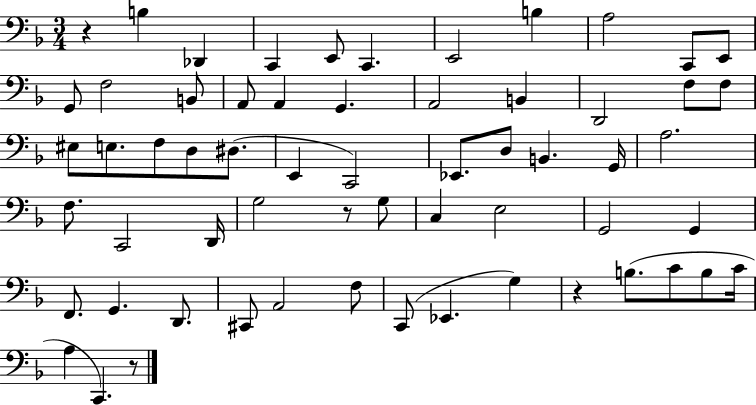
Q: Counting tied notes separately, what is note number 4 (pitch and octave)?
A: E2